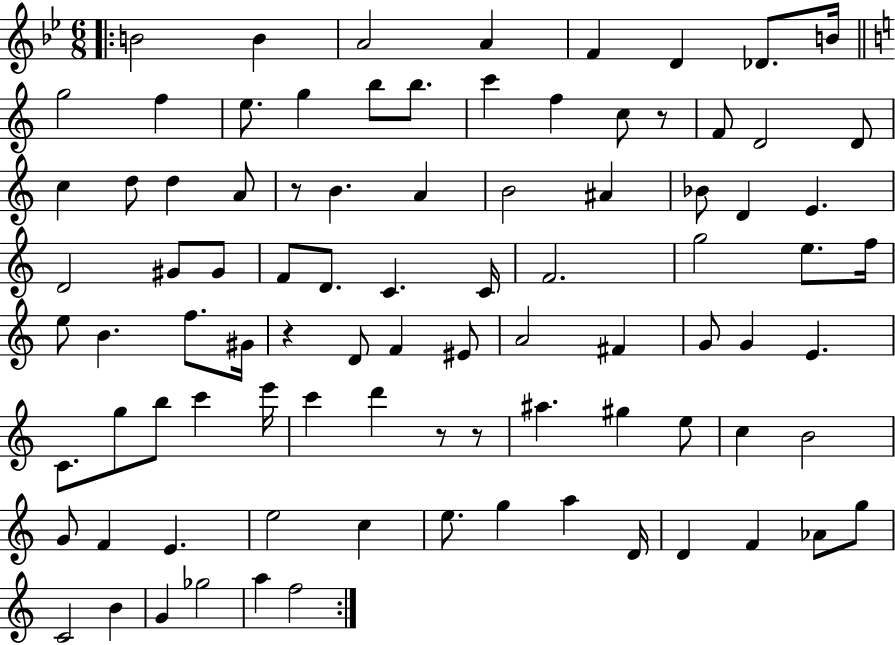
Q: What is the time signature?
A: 6/8